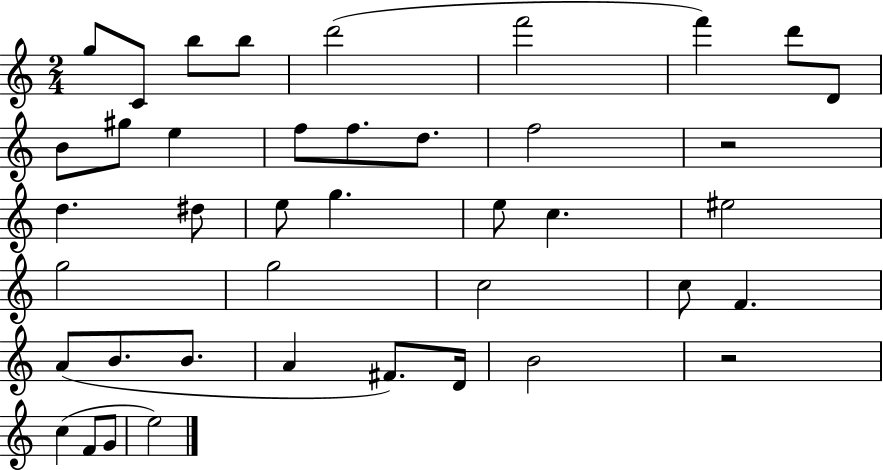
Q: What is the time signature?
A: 2/4